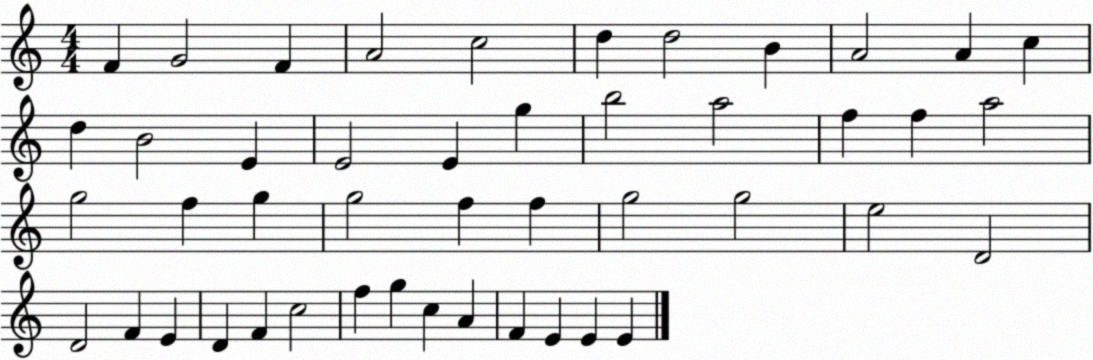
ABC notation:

X:1
T:
M:4/4
L:1/8
K:C
F2 G4 F2 | A4 c4 | d2 d4 B2 | A4 A2 c2 |
d2 B4 E2 | E4 E2 g2 | b4 a4 | f2 f2 a4 |
g4 f2 g2 | g4 f2 f2 | g4 g4 | e4 D4 |
D4 F2 E2 | D2 F2 c4 | f2 g2 c2 A2 | F2 E2 E2 E2 |]